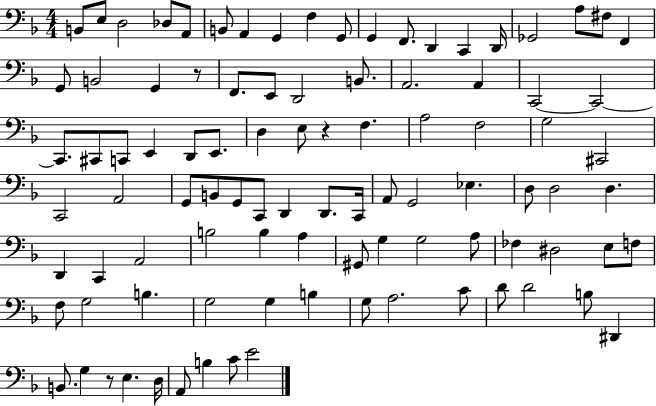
{
  \clef bass
  \numericTimeSignature
  \time 4/4
  \key f \major
  b,8 e8 d2 des8 a,8 | b,8 a,4 g,4 f4 g,8 | g,4 f,8. d,4 c,4 d,16 | ges,2 a8 fis8 f,4 | \break g,8 b,2 g,4 r8 | f,8. e,8 d,2 b,8. | a,2. a,4 | c,2~ c,2~ | \break c,8. cis,8 c,8 e,4 d,8 e,8. | d4 e8 r4 f4. | a2 f2 | g2 cis,2 | \break c,2 a,2 | g,8 b,8 g,8 c,8 d,4 d,8. c,16 | a,8 g,2 ees4. | d8 d2 d4. | \break d,4 c,4 a,2 | b2 b4 a4 | gis,8 g4 g2 a8 | fes4 dis2 e8 f8 | \break f8 g2 b4. | g2 g4 b4 | g8 a2. c'8 | d'8 d'2 b8 dis,4 | \break b,8. g4 r8 e4. d16 | a,8 b4 c'8 e'2 | \bar "|."
}